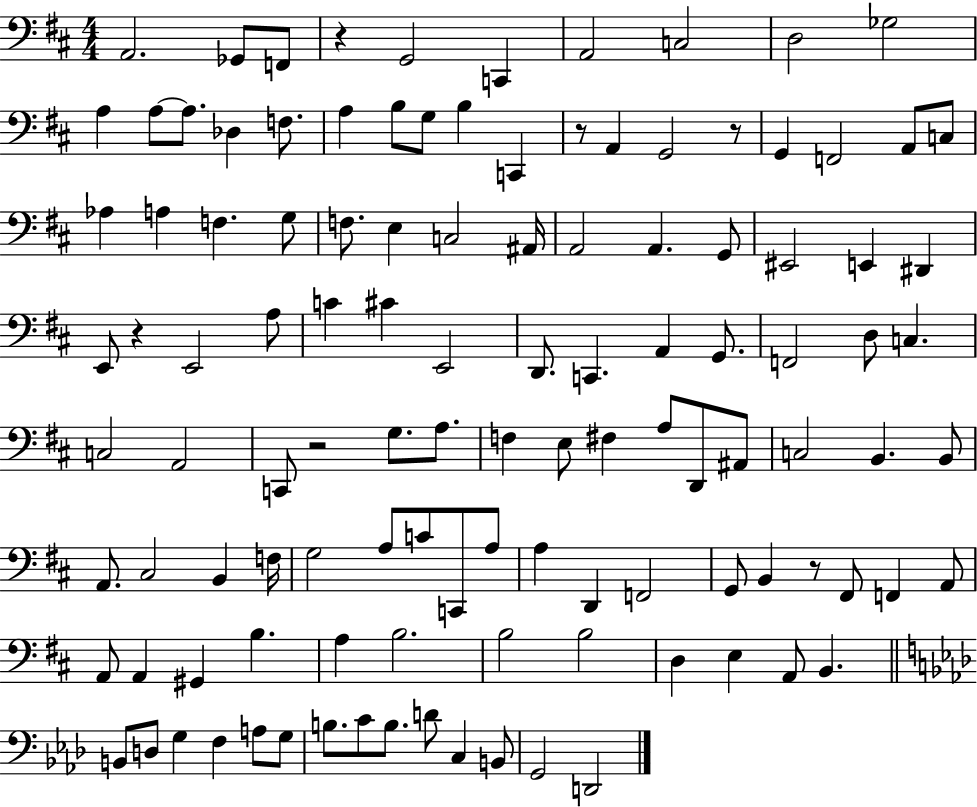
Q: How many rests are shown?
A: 6